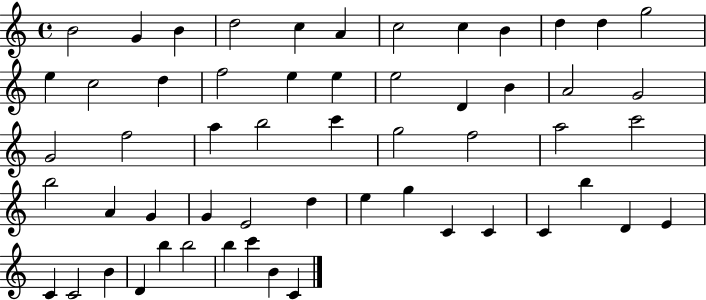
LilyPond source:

{
  \clef treble
  \time 4/4
  \defaultTimeSignature
  \key c \major
  b'2 g'4 b'4 | d''2 c''4 a'4 | c''2 c''4 b'4 | d''4 d''4 g''2 | \break e''4 c''2 d''4 | f''2 e''4 e''4 | e''2 d'4 b'4 | a'2 g'2 | \break g'2 f''2 | a''4 b''2 c'''4 | g''2 f''2 | a''2 c'''2 | \break b''2 a'4 g'4 | g'4 e'2 d''4 | e''4 g''4 c'4 c'4 | c'4 b''4 d'4 e'4 | \break c'4 c'2 b'4 | d'4 b''4 b''2 | b''4 c'''4 b'4 c'4 | \bar "|."
}